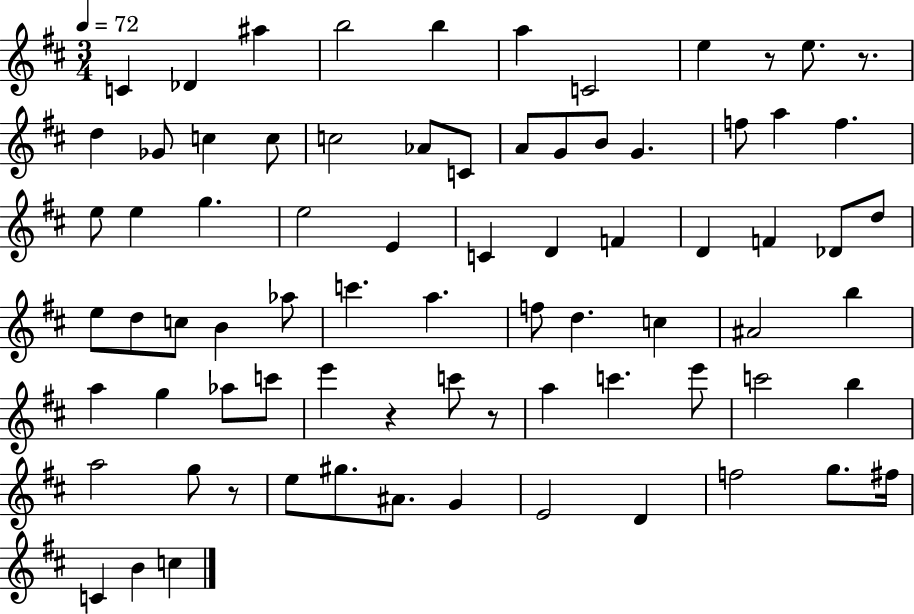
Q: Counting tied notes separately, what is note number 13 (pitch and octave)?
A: C5